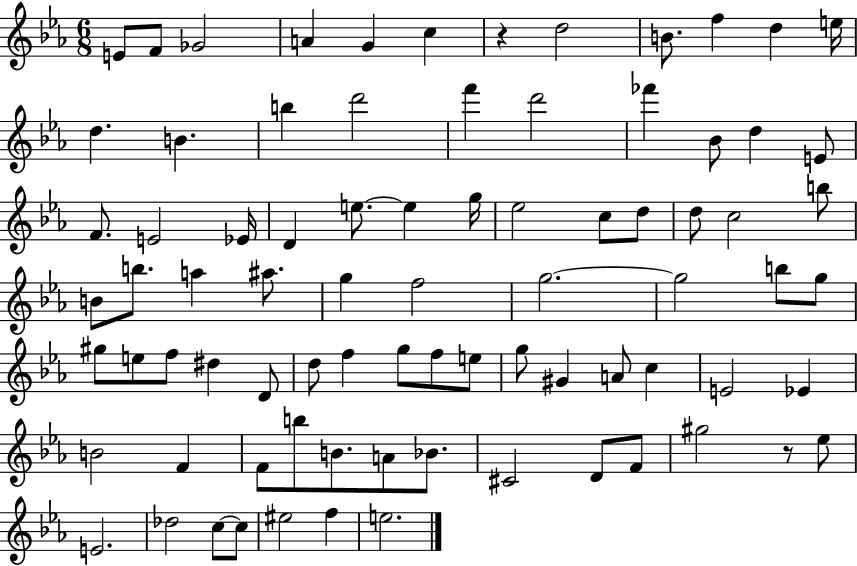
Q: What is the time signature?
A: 6/8